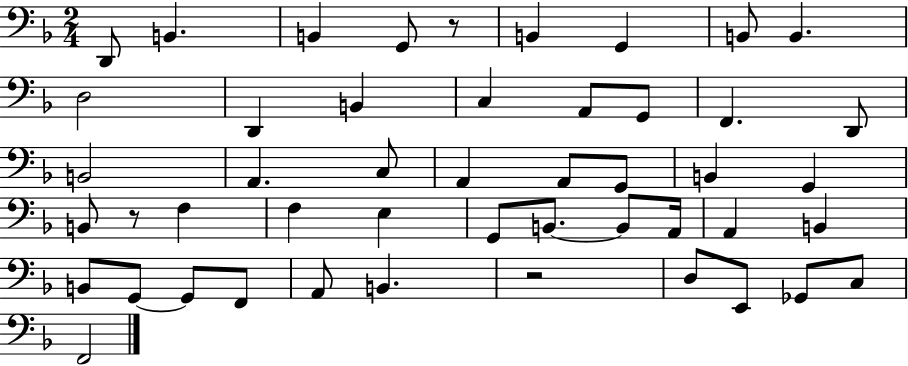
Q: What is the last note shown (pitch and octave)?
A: F2